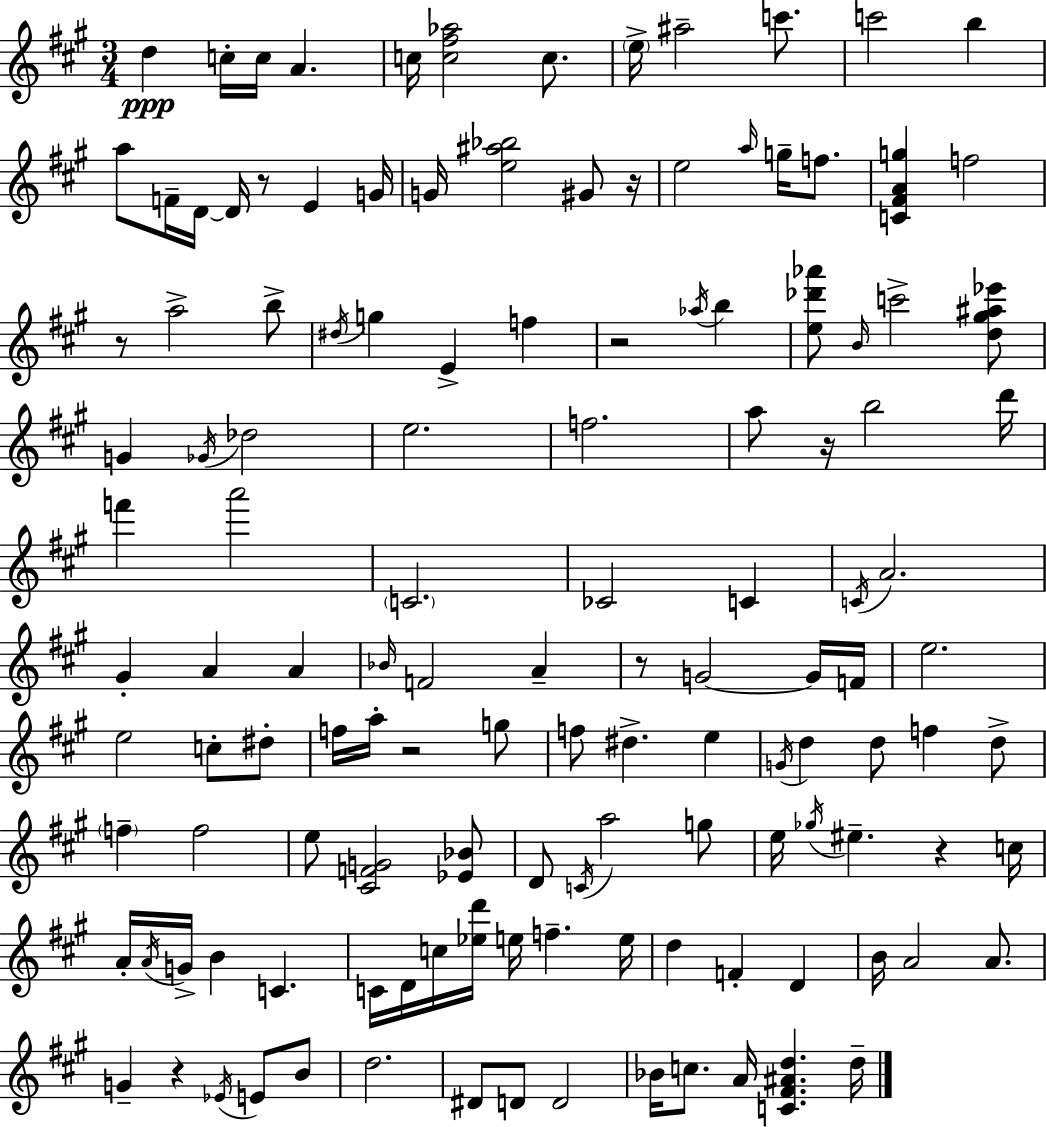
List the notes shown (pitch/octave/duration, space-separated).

D5/q C5/s C5/s A4/q. C5/s [C5,F#5,Ab5]/h C5/e. E5/s A#5/h C6/e. C6/h B5/q A5/e F4/s D4/s D4/s R/e E4/q G4/s G4/s [E5,A#5,Bb5]/h G#4/e R/s E5/h {A5/s} G5/s F5/e. [C4,F#4,A4,G5]/q F5/h R/e A5/h B5/e {D#5/s} G5/q E4/q F5/q R/h {Ab5/s} B5/q [E5,Db6,Ab6]/e {B4/s} C6/h [D5,G#5,A#5,Eb6]/e G4/q {Gb4/s} Db5/h E5/h. F5/h. A5/e R/s B5/h D6/s F6/q A6/h C4/h. Cb4/h C4/q {C4/s} A4/h. G#4/q A4/q A4/q {Bb4/s} F4/h A4/q R/e G4/h G4/s F4/s E5/h. E5/h C5/e D#5/e F5/s A5/s R/h G5/e F5/e D#5/q. E5/q {G4/s} D5/q D5/e F5/q D5/e F5/q F5/h E5/e [C#4,F4,G4]/h [Eb4,Bb4]/e D4/e {C4/s} A5/h G5/e E5/s {Gb5/s} E#5/q. R/q C5/s A4/s {A4/s} G4/s B4/q C4/q. C4/s D4/s C5/s [Eb5,D6]/s E5/s F5/q. E5/s D5/q F4/q D4/q B4/s A4/h A4/e. G4/q R/q {Eb4/s} E4/e B4/e D5/h. D#4/e D4/e D4/h Bb4/s C5/e. A4/s [C4,F#4,A#4,D5]/q. D5/s